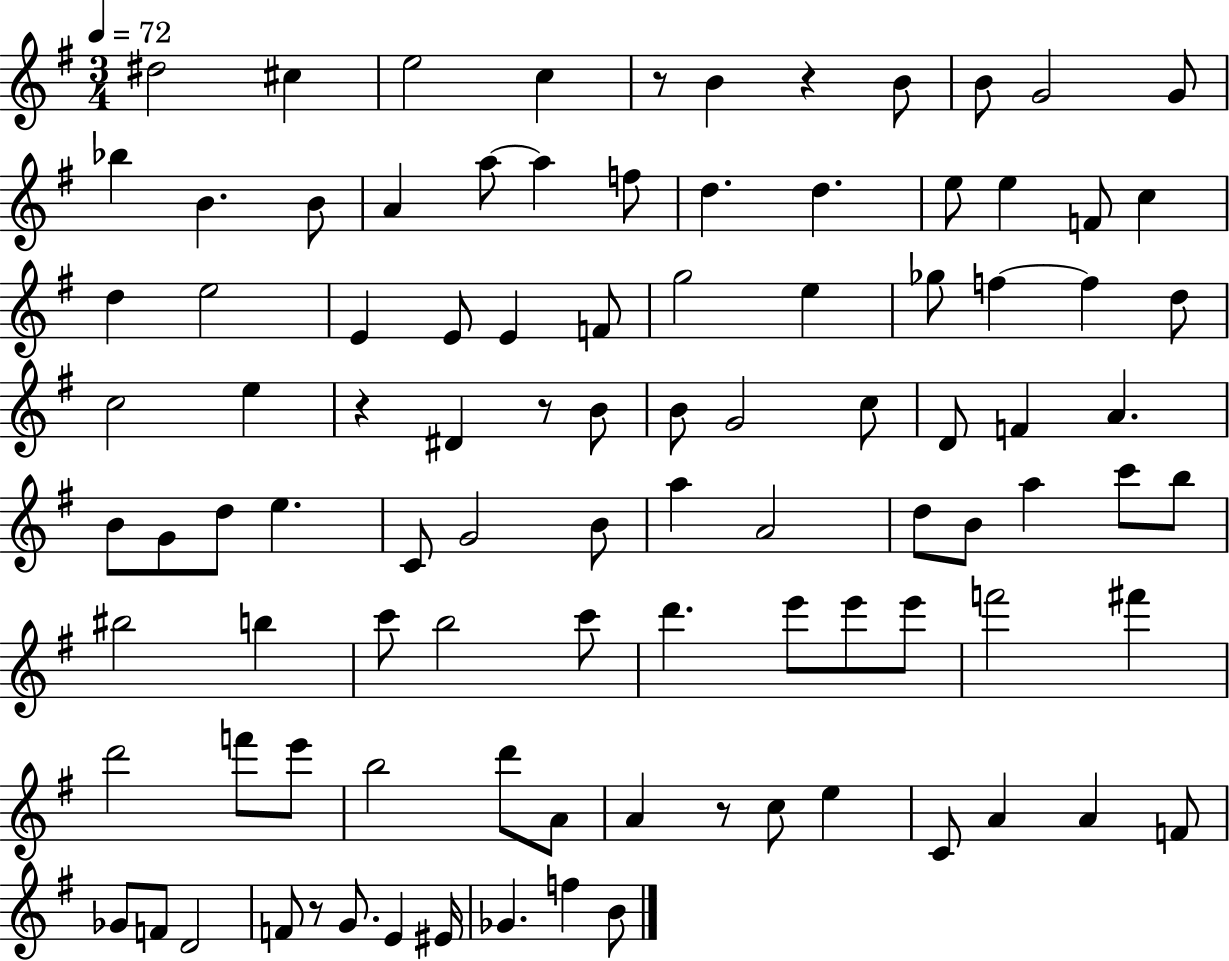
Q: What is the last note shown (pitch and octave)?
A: B4